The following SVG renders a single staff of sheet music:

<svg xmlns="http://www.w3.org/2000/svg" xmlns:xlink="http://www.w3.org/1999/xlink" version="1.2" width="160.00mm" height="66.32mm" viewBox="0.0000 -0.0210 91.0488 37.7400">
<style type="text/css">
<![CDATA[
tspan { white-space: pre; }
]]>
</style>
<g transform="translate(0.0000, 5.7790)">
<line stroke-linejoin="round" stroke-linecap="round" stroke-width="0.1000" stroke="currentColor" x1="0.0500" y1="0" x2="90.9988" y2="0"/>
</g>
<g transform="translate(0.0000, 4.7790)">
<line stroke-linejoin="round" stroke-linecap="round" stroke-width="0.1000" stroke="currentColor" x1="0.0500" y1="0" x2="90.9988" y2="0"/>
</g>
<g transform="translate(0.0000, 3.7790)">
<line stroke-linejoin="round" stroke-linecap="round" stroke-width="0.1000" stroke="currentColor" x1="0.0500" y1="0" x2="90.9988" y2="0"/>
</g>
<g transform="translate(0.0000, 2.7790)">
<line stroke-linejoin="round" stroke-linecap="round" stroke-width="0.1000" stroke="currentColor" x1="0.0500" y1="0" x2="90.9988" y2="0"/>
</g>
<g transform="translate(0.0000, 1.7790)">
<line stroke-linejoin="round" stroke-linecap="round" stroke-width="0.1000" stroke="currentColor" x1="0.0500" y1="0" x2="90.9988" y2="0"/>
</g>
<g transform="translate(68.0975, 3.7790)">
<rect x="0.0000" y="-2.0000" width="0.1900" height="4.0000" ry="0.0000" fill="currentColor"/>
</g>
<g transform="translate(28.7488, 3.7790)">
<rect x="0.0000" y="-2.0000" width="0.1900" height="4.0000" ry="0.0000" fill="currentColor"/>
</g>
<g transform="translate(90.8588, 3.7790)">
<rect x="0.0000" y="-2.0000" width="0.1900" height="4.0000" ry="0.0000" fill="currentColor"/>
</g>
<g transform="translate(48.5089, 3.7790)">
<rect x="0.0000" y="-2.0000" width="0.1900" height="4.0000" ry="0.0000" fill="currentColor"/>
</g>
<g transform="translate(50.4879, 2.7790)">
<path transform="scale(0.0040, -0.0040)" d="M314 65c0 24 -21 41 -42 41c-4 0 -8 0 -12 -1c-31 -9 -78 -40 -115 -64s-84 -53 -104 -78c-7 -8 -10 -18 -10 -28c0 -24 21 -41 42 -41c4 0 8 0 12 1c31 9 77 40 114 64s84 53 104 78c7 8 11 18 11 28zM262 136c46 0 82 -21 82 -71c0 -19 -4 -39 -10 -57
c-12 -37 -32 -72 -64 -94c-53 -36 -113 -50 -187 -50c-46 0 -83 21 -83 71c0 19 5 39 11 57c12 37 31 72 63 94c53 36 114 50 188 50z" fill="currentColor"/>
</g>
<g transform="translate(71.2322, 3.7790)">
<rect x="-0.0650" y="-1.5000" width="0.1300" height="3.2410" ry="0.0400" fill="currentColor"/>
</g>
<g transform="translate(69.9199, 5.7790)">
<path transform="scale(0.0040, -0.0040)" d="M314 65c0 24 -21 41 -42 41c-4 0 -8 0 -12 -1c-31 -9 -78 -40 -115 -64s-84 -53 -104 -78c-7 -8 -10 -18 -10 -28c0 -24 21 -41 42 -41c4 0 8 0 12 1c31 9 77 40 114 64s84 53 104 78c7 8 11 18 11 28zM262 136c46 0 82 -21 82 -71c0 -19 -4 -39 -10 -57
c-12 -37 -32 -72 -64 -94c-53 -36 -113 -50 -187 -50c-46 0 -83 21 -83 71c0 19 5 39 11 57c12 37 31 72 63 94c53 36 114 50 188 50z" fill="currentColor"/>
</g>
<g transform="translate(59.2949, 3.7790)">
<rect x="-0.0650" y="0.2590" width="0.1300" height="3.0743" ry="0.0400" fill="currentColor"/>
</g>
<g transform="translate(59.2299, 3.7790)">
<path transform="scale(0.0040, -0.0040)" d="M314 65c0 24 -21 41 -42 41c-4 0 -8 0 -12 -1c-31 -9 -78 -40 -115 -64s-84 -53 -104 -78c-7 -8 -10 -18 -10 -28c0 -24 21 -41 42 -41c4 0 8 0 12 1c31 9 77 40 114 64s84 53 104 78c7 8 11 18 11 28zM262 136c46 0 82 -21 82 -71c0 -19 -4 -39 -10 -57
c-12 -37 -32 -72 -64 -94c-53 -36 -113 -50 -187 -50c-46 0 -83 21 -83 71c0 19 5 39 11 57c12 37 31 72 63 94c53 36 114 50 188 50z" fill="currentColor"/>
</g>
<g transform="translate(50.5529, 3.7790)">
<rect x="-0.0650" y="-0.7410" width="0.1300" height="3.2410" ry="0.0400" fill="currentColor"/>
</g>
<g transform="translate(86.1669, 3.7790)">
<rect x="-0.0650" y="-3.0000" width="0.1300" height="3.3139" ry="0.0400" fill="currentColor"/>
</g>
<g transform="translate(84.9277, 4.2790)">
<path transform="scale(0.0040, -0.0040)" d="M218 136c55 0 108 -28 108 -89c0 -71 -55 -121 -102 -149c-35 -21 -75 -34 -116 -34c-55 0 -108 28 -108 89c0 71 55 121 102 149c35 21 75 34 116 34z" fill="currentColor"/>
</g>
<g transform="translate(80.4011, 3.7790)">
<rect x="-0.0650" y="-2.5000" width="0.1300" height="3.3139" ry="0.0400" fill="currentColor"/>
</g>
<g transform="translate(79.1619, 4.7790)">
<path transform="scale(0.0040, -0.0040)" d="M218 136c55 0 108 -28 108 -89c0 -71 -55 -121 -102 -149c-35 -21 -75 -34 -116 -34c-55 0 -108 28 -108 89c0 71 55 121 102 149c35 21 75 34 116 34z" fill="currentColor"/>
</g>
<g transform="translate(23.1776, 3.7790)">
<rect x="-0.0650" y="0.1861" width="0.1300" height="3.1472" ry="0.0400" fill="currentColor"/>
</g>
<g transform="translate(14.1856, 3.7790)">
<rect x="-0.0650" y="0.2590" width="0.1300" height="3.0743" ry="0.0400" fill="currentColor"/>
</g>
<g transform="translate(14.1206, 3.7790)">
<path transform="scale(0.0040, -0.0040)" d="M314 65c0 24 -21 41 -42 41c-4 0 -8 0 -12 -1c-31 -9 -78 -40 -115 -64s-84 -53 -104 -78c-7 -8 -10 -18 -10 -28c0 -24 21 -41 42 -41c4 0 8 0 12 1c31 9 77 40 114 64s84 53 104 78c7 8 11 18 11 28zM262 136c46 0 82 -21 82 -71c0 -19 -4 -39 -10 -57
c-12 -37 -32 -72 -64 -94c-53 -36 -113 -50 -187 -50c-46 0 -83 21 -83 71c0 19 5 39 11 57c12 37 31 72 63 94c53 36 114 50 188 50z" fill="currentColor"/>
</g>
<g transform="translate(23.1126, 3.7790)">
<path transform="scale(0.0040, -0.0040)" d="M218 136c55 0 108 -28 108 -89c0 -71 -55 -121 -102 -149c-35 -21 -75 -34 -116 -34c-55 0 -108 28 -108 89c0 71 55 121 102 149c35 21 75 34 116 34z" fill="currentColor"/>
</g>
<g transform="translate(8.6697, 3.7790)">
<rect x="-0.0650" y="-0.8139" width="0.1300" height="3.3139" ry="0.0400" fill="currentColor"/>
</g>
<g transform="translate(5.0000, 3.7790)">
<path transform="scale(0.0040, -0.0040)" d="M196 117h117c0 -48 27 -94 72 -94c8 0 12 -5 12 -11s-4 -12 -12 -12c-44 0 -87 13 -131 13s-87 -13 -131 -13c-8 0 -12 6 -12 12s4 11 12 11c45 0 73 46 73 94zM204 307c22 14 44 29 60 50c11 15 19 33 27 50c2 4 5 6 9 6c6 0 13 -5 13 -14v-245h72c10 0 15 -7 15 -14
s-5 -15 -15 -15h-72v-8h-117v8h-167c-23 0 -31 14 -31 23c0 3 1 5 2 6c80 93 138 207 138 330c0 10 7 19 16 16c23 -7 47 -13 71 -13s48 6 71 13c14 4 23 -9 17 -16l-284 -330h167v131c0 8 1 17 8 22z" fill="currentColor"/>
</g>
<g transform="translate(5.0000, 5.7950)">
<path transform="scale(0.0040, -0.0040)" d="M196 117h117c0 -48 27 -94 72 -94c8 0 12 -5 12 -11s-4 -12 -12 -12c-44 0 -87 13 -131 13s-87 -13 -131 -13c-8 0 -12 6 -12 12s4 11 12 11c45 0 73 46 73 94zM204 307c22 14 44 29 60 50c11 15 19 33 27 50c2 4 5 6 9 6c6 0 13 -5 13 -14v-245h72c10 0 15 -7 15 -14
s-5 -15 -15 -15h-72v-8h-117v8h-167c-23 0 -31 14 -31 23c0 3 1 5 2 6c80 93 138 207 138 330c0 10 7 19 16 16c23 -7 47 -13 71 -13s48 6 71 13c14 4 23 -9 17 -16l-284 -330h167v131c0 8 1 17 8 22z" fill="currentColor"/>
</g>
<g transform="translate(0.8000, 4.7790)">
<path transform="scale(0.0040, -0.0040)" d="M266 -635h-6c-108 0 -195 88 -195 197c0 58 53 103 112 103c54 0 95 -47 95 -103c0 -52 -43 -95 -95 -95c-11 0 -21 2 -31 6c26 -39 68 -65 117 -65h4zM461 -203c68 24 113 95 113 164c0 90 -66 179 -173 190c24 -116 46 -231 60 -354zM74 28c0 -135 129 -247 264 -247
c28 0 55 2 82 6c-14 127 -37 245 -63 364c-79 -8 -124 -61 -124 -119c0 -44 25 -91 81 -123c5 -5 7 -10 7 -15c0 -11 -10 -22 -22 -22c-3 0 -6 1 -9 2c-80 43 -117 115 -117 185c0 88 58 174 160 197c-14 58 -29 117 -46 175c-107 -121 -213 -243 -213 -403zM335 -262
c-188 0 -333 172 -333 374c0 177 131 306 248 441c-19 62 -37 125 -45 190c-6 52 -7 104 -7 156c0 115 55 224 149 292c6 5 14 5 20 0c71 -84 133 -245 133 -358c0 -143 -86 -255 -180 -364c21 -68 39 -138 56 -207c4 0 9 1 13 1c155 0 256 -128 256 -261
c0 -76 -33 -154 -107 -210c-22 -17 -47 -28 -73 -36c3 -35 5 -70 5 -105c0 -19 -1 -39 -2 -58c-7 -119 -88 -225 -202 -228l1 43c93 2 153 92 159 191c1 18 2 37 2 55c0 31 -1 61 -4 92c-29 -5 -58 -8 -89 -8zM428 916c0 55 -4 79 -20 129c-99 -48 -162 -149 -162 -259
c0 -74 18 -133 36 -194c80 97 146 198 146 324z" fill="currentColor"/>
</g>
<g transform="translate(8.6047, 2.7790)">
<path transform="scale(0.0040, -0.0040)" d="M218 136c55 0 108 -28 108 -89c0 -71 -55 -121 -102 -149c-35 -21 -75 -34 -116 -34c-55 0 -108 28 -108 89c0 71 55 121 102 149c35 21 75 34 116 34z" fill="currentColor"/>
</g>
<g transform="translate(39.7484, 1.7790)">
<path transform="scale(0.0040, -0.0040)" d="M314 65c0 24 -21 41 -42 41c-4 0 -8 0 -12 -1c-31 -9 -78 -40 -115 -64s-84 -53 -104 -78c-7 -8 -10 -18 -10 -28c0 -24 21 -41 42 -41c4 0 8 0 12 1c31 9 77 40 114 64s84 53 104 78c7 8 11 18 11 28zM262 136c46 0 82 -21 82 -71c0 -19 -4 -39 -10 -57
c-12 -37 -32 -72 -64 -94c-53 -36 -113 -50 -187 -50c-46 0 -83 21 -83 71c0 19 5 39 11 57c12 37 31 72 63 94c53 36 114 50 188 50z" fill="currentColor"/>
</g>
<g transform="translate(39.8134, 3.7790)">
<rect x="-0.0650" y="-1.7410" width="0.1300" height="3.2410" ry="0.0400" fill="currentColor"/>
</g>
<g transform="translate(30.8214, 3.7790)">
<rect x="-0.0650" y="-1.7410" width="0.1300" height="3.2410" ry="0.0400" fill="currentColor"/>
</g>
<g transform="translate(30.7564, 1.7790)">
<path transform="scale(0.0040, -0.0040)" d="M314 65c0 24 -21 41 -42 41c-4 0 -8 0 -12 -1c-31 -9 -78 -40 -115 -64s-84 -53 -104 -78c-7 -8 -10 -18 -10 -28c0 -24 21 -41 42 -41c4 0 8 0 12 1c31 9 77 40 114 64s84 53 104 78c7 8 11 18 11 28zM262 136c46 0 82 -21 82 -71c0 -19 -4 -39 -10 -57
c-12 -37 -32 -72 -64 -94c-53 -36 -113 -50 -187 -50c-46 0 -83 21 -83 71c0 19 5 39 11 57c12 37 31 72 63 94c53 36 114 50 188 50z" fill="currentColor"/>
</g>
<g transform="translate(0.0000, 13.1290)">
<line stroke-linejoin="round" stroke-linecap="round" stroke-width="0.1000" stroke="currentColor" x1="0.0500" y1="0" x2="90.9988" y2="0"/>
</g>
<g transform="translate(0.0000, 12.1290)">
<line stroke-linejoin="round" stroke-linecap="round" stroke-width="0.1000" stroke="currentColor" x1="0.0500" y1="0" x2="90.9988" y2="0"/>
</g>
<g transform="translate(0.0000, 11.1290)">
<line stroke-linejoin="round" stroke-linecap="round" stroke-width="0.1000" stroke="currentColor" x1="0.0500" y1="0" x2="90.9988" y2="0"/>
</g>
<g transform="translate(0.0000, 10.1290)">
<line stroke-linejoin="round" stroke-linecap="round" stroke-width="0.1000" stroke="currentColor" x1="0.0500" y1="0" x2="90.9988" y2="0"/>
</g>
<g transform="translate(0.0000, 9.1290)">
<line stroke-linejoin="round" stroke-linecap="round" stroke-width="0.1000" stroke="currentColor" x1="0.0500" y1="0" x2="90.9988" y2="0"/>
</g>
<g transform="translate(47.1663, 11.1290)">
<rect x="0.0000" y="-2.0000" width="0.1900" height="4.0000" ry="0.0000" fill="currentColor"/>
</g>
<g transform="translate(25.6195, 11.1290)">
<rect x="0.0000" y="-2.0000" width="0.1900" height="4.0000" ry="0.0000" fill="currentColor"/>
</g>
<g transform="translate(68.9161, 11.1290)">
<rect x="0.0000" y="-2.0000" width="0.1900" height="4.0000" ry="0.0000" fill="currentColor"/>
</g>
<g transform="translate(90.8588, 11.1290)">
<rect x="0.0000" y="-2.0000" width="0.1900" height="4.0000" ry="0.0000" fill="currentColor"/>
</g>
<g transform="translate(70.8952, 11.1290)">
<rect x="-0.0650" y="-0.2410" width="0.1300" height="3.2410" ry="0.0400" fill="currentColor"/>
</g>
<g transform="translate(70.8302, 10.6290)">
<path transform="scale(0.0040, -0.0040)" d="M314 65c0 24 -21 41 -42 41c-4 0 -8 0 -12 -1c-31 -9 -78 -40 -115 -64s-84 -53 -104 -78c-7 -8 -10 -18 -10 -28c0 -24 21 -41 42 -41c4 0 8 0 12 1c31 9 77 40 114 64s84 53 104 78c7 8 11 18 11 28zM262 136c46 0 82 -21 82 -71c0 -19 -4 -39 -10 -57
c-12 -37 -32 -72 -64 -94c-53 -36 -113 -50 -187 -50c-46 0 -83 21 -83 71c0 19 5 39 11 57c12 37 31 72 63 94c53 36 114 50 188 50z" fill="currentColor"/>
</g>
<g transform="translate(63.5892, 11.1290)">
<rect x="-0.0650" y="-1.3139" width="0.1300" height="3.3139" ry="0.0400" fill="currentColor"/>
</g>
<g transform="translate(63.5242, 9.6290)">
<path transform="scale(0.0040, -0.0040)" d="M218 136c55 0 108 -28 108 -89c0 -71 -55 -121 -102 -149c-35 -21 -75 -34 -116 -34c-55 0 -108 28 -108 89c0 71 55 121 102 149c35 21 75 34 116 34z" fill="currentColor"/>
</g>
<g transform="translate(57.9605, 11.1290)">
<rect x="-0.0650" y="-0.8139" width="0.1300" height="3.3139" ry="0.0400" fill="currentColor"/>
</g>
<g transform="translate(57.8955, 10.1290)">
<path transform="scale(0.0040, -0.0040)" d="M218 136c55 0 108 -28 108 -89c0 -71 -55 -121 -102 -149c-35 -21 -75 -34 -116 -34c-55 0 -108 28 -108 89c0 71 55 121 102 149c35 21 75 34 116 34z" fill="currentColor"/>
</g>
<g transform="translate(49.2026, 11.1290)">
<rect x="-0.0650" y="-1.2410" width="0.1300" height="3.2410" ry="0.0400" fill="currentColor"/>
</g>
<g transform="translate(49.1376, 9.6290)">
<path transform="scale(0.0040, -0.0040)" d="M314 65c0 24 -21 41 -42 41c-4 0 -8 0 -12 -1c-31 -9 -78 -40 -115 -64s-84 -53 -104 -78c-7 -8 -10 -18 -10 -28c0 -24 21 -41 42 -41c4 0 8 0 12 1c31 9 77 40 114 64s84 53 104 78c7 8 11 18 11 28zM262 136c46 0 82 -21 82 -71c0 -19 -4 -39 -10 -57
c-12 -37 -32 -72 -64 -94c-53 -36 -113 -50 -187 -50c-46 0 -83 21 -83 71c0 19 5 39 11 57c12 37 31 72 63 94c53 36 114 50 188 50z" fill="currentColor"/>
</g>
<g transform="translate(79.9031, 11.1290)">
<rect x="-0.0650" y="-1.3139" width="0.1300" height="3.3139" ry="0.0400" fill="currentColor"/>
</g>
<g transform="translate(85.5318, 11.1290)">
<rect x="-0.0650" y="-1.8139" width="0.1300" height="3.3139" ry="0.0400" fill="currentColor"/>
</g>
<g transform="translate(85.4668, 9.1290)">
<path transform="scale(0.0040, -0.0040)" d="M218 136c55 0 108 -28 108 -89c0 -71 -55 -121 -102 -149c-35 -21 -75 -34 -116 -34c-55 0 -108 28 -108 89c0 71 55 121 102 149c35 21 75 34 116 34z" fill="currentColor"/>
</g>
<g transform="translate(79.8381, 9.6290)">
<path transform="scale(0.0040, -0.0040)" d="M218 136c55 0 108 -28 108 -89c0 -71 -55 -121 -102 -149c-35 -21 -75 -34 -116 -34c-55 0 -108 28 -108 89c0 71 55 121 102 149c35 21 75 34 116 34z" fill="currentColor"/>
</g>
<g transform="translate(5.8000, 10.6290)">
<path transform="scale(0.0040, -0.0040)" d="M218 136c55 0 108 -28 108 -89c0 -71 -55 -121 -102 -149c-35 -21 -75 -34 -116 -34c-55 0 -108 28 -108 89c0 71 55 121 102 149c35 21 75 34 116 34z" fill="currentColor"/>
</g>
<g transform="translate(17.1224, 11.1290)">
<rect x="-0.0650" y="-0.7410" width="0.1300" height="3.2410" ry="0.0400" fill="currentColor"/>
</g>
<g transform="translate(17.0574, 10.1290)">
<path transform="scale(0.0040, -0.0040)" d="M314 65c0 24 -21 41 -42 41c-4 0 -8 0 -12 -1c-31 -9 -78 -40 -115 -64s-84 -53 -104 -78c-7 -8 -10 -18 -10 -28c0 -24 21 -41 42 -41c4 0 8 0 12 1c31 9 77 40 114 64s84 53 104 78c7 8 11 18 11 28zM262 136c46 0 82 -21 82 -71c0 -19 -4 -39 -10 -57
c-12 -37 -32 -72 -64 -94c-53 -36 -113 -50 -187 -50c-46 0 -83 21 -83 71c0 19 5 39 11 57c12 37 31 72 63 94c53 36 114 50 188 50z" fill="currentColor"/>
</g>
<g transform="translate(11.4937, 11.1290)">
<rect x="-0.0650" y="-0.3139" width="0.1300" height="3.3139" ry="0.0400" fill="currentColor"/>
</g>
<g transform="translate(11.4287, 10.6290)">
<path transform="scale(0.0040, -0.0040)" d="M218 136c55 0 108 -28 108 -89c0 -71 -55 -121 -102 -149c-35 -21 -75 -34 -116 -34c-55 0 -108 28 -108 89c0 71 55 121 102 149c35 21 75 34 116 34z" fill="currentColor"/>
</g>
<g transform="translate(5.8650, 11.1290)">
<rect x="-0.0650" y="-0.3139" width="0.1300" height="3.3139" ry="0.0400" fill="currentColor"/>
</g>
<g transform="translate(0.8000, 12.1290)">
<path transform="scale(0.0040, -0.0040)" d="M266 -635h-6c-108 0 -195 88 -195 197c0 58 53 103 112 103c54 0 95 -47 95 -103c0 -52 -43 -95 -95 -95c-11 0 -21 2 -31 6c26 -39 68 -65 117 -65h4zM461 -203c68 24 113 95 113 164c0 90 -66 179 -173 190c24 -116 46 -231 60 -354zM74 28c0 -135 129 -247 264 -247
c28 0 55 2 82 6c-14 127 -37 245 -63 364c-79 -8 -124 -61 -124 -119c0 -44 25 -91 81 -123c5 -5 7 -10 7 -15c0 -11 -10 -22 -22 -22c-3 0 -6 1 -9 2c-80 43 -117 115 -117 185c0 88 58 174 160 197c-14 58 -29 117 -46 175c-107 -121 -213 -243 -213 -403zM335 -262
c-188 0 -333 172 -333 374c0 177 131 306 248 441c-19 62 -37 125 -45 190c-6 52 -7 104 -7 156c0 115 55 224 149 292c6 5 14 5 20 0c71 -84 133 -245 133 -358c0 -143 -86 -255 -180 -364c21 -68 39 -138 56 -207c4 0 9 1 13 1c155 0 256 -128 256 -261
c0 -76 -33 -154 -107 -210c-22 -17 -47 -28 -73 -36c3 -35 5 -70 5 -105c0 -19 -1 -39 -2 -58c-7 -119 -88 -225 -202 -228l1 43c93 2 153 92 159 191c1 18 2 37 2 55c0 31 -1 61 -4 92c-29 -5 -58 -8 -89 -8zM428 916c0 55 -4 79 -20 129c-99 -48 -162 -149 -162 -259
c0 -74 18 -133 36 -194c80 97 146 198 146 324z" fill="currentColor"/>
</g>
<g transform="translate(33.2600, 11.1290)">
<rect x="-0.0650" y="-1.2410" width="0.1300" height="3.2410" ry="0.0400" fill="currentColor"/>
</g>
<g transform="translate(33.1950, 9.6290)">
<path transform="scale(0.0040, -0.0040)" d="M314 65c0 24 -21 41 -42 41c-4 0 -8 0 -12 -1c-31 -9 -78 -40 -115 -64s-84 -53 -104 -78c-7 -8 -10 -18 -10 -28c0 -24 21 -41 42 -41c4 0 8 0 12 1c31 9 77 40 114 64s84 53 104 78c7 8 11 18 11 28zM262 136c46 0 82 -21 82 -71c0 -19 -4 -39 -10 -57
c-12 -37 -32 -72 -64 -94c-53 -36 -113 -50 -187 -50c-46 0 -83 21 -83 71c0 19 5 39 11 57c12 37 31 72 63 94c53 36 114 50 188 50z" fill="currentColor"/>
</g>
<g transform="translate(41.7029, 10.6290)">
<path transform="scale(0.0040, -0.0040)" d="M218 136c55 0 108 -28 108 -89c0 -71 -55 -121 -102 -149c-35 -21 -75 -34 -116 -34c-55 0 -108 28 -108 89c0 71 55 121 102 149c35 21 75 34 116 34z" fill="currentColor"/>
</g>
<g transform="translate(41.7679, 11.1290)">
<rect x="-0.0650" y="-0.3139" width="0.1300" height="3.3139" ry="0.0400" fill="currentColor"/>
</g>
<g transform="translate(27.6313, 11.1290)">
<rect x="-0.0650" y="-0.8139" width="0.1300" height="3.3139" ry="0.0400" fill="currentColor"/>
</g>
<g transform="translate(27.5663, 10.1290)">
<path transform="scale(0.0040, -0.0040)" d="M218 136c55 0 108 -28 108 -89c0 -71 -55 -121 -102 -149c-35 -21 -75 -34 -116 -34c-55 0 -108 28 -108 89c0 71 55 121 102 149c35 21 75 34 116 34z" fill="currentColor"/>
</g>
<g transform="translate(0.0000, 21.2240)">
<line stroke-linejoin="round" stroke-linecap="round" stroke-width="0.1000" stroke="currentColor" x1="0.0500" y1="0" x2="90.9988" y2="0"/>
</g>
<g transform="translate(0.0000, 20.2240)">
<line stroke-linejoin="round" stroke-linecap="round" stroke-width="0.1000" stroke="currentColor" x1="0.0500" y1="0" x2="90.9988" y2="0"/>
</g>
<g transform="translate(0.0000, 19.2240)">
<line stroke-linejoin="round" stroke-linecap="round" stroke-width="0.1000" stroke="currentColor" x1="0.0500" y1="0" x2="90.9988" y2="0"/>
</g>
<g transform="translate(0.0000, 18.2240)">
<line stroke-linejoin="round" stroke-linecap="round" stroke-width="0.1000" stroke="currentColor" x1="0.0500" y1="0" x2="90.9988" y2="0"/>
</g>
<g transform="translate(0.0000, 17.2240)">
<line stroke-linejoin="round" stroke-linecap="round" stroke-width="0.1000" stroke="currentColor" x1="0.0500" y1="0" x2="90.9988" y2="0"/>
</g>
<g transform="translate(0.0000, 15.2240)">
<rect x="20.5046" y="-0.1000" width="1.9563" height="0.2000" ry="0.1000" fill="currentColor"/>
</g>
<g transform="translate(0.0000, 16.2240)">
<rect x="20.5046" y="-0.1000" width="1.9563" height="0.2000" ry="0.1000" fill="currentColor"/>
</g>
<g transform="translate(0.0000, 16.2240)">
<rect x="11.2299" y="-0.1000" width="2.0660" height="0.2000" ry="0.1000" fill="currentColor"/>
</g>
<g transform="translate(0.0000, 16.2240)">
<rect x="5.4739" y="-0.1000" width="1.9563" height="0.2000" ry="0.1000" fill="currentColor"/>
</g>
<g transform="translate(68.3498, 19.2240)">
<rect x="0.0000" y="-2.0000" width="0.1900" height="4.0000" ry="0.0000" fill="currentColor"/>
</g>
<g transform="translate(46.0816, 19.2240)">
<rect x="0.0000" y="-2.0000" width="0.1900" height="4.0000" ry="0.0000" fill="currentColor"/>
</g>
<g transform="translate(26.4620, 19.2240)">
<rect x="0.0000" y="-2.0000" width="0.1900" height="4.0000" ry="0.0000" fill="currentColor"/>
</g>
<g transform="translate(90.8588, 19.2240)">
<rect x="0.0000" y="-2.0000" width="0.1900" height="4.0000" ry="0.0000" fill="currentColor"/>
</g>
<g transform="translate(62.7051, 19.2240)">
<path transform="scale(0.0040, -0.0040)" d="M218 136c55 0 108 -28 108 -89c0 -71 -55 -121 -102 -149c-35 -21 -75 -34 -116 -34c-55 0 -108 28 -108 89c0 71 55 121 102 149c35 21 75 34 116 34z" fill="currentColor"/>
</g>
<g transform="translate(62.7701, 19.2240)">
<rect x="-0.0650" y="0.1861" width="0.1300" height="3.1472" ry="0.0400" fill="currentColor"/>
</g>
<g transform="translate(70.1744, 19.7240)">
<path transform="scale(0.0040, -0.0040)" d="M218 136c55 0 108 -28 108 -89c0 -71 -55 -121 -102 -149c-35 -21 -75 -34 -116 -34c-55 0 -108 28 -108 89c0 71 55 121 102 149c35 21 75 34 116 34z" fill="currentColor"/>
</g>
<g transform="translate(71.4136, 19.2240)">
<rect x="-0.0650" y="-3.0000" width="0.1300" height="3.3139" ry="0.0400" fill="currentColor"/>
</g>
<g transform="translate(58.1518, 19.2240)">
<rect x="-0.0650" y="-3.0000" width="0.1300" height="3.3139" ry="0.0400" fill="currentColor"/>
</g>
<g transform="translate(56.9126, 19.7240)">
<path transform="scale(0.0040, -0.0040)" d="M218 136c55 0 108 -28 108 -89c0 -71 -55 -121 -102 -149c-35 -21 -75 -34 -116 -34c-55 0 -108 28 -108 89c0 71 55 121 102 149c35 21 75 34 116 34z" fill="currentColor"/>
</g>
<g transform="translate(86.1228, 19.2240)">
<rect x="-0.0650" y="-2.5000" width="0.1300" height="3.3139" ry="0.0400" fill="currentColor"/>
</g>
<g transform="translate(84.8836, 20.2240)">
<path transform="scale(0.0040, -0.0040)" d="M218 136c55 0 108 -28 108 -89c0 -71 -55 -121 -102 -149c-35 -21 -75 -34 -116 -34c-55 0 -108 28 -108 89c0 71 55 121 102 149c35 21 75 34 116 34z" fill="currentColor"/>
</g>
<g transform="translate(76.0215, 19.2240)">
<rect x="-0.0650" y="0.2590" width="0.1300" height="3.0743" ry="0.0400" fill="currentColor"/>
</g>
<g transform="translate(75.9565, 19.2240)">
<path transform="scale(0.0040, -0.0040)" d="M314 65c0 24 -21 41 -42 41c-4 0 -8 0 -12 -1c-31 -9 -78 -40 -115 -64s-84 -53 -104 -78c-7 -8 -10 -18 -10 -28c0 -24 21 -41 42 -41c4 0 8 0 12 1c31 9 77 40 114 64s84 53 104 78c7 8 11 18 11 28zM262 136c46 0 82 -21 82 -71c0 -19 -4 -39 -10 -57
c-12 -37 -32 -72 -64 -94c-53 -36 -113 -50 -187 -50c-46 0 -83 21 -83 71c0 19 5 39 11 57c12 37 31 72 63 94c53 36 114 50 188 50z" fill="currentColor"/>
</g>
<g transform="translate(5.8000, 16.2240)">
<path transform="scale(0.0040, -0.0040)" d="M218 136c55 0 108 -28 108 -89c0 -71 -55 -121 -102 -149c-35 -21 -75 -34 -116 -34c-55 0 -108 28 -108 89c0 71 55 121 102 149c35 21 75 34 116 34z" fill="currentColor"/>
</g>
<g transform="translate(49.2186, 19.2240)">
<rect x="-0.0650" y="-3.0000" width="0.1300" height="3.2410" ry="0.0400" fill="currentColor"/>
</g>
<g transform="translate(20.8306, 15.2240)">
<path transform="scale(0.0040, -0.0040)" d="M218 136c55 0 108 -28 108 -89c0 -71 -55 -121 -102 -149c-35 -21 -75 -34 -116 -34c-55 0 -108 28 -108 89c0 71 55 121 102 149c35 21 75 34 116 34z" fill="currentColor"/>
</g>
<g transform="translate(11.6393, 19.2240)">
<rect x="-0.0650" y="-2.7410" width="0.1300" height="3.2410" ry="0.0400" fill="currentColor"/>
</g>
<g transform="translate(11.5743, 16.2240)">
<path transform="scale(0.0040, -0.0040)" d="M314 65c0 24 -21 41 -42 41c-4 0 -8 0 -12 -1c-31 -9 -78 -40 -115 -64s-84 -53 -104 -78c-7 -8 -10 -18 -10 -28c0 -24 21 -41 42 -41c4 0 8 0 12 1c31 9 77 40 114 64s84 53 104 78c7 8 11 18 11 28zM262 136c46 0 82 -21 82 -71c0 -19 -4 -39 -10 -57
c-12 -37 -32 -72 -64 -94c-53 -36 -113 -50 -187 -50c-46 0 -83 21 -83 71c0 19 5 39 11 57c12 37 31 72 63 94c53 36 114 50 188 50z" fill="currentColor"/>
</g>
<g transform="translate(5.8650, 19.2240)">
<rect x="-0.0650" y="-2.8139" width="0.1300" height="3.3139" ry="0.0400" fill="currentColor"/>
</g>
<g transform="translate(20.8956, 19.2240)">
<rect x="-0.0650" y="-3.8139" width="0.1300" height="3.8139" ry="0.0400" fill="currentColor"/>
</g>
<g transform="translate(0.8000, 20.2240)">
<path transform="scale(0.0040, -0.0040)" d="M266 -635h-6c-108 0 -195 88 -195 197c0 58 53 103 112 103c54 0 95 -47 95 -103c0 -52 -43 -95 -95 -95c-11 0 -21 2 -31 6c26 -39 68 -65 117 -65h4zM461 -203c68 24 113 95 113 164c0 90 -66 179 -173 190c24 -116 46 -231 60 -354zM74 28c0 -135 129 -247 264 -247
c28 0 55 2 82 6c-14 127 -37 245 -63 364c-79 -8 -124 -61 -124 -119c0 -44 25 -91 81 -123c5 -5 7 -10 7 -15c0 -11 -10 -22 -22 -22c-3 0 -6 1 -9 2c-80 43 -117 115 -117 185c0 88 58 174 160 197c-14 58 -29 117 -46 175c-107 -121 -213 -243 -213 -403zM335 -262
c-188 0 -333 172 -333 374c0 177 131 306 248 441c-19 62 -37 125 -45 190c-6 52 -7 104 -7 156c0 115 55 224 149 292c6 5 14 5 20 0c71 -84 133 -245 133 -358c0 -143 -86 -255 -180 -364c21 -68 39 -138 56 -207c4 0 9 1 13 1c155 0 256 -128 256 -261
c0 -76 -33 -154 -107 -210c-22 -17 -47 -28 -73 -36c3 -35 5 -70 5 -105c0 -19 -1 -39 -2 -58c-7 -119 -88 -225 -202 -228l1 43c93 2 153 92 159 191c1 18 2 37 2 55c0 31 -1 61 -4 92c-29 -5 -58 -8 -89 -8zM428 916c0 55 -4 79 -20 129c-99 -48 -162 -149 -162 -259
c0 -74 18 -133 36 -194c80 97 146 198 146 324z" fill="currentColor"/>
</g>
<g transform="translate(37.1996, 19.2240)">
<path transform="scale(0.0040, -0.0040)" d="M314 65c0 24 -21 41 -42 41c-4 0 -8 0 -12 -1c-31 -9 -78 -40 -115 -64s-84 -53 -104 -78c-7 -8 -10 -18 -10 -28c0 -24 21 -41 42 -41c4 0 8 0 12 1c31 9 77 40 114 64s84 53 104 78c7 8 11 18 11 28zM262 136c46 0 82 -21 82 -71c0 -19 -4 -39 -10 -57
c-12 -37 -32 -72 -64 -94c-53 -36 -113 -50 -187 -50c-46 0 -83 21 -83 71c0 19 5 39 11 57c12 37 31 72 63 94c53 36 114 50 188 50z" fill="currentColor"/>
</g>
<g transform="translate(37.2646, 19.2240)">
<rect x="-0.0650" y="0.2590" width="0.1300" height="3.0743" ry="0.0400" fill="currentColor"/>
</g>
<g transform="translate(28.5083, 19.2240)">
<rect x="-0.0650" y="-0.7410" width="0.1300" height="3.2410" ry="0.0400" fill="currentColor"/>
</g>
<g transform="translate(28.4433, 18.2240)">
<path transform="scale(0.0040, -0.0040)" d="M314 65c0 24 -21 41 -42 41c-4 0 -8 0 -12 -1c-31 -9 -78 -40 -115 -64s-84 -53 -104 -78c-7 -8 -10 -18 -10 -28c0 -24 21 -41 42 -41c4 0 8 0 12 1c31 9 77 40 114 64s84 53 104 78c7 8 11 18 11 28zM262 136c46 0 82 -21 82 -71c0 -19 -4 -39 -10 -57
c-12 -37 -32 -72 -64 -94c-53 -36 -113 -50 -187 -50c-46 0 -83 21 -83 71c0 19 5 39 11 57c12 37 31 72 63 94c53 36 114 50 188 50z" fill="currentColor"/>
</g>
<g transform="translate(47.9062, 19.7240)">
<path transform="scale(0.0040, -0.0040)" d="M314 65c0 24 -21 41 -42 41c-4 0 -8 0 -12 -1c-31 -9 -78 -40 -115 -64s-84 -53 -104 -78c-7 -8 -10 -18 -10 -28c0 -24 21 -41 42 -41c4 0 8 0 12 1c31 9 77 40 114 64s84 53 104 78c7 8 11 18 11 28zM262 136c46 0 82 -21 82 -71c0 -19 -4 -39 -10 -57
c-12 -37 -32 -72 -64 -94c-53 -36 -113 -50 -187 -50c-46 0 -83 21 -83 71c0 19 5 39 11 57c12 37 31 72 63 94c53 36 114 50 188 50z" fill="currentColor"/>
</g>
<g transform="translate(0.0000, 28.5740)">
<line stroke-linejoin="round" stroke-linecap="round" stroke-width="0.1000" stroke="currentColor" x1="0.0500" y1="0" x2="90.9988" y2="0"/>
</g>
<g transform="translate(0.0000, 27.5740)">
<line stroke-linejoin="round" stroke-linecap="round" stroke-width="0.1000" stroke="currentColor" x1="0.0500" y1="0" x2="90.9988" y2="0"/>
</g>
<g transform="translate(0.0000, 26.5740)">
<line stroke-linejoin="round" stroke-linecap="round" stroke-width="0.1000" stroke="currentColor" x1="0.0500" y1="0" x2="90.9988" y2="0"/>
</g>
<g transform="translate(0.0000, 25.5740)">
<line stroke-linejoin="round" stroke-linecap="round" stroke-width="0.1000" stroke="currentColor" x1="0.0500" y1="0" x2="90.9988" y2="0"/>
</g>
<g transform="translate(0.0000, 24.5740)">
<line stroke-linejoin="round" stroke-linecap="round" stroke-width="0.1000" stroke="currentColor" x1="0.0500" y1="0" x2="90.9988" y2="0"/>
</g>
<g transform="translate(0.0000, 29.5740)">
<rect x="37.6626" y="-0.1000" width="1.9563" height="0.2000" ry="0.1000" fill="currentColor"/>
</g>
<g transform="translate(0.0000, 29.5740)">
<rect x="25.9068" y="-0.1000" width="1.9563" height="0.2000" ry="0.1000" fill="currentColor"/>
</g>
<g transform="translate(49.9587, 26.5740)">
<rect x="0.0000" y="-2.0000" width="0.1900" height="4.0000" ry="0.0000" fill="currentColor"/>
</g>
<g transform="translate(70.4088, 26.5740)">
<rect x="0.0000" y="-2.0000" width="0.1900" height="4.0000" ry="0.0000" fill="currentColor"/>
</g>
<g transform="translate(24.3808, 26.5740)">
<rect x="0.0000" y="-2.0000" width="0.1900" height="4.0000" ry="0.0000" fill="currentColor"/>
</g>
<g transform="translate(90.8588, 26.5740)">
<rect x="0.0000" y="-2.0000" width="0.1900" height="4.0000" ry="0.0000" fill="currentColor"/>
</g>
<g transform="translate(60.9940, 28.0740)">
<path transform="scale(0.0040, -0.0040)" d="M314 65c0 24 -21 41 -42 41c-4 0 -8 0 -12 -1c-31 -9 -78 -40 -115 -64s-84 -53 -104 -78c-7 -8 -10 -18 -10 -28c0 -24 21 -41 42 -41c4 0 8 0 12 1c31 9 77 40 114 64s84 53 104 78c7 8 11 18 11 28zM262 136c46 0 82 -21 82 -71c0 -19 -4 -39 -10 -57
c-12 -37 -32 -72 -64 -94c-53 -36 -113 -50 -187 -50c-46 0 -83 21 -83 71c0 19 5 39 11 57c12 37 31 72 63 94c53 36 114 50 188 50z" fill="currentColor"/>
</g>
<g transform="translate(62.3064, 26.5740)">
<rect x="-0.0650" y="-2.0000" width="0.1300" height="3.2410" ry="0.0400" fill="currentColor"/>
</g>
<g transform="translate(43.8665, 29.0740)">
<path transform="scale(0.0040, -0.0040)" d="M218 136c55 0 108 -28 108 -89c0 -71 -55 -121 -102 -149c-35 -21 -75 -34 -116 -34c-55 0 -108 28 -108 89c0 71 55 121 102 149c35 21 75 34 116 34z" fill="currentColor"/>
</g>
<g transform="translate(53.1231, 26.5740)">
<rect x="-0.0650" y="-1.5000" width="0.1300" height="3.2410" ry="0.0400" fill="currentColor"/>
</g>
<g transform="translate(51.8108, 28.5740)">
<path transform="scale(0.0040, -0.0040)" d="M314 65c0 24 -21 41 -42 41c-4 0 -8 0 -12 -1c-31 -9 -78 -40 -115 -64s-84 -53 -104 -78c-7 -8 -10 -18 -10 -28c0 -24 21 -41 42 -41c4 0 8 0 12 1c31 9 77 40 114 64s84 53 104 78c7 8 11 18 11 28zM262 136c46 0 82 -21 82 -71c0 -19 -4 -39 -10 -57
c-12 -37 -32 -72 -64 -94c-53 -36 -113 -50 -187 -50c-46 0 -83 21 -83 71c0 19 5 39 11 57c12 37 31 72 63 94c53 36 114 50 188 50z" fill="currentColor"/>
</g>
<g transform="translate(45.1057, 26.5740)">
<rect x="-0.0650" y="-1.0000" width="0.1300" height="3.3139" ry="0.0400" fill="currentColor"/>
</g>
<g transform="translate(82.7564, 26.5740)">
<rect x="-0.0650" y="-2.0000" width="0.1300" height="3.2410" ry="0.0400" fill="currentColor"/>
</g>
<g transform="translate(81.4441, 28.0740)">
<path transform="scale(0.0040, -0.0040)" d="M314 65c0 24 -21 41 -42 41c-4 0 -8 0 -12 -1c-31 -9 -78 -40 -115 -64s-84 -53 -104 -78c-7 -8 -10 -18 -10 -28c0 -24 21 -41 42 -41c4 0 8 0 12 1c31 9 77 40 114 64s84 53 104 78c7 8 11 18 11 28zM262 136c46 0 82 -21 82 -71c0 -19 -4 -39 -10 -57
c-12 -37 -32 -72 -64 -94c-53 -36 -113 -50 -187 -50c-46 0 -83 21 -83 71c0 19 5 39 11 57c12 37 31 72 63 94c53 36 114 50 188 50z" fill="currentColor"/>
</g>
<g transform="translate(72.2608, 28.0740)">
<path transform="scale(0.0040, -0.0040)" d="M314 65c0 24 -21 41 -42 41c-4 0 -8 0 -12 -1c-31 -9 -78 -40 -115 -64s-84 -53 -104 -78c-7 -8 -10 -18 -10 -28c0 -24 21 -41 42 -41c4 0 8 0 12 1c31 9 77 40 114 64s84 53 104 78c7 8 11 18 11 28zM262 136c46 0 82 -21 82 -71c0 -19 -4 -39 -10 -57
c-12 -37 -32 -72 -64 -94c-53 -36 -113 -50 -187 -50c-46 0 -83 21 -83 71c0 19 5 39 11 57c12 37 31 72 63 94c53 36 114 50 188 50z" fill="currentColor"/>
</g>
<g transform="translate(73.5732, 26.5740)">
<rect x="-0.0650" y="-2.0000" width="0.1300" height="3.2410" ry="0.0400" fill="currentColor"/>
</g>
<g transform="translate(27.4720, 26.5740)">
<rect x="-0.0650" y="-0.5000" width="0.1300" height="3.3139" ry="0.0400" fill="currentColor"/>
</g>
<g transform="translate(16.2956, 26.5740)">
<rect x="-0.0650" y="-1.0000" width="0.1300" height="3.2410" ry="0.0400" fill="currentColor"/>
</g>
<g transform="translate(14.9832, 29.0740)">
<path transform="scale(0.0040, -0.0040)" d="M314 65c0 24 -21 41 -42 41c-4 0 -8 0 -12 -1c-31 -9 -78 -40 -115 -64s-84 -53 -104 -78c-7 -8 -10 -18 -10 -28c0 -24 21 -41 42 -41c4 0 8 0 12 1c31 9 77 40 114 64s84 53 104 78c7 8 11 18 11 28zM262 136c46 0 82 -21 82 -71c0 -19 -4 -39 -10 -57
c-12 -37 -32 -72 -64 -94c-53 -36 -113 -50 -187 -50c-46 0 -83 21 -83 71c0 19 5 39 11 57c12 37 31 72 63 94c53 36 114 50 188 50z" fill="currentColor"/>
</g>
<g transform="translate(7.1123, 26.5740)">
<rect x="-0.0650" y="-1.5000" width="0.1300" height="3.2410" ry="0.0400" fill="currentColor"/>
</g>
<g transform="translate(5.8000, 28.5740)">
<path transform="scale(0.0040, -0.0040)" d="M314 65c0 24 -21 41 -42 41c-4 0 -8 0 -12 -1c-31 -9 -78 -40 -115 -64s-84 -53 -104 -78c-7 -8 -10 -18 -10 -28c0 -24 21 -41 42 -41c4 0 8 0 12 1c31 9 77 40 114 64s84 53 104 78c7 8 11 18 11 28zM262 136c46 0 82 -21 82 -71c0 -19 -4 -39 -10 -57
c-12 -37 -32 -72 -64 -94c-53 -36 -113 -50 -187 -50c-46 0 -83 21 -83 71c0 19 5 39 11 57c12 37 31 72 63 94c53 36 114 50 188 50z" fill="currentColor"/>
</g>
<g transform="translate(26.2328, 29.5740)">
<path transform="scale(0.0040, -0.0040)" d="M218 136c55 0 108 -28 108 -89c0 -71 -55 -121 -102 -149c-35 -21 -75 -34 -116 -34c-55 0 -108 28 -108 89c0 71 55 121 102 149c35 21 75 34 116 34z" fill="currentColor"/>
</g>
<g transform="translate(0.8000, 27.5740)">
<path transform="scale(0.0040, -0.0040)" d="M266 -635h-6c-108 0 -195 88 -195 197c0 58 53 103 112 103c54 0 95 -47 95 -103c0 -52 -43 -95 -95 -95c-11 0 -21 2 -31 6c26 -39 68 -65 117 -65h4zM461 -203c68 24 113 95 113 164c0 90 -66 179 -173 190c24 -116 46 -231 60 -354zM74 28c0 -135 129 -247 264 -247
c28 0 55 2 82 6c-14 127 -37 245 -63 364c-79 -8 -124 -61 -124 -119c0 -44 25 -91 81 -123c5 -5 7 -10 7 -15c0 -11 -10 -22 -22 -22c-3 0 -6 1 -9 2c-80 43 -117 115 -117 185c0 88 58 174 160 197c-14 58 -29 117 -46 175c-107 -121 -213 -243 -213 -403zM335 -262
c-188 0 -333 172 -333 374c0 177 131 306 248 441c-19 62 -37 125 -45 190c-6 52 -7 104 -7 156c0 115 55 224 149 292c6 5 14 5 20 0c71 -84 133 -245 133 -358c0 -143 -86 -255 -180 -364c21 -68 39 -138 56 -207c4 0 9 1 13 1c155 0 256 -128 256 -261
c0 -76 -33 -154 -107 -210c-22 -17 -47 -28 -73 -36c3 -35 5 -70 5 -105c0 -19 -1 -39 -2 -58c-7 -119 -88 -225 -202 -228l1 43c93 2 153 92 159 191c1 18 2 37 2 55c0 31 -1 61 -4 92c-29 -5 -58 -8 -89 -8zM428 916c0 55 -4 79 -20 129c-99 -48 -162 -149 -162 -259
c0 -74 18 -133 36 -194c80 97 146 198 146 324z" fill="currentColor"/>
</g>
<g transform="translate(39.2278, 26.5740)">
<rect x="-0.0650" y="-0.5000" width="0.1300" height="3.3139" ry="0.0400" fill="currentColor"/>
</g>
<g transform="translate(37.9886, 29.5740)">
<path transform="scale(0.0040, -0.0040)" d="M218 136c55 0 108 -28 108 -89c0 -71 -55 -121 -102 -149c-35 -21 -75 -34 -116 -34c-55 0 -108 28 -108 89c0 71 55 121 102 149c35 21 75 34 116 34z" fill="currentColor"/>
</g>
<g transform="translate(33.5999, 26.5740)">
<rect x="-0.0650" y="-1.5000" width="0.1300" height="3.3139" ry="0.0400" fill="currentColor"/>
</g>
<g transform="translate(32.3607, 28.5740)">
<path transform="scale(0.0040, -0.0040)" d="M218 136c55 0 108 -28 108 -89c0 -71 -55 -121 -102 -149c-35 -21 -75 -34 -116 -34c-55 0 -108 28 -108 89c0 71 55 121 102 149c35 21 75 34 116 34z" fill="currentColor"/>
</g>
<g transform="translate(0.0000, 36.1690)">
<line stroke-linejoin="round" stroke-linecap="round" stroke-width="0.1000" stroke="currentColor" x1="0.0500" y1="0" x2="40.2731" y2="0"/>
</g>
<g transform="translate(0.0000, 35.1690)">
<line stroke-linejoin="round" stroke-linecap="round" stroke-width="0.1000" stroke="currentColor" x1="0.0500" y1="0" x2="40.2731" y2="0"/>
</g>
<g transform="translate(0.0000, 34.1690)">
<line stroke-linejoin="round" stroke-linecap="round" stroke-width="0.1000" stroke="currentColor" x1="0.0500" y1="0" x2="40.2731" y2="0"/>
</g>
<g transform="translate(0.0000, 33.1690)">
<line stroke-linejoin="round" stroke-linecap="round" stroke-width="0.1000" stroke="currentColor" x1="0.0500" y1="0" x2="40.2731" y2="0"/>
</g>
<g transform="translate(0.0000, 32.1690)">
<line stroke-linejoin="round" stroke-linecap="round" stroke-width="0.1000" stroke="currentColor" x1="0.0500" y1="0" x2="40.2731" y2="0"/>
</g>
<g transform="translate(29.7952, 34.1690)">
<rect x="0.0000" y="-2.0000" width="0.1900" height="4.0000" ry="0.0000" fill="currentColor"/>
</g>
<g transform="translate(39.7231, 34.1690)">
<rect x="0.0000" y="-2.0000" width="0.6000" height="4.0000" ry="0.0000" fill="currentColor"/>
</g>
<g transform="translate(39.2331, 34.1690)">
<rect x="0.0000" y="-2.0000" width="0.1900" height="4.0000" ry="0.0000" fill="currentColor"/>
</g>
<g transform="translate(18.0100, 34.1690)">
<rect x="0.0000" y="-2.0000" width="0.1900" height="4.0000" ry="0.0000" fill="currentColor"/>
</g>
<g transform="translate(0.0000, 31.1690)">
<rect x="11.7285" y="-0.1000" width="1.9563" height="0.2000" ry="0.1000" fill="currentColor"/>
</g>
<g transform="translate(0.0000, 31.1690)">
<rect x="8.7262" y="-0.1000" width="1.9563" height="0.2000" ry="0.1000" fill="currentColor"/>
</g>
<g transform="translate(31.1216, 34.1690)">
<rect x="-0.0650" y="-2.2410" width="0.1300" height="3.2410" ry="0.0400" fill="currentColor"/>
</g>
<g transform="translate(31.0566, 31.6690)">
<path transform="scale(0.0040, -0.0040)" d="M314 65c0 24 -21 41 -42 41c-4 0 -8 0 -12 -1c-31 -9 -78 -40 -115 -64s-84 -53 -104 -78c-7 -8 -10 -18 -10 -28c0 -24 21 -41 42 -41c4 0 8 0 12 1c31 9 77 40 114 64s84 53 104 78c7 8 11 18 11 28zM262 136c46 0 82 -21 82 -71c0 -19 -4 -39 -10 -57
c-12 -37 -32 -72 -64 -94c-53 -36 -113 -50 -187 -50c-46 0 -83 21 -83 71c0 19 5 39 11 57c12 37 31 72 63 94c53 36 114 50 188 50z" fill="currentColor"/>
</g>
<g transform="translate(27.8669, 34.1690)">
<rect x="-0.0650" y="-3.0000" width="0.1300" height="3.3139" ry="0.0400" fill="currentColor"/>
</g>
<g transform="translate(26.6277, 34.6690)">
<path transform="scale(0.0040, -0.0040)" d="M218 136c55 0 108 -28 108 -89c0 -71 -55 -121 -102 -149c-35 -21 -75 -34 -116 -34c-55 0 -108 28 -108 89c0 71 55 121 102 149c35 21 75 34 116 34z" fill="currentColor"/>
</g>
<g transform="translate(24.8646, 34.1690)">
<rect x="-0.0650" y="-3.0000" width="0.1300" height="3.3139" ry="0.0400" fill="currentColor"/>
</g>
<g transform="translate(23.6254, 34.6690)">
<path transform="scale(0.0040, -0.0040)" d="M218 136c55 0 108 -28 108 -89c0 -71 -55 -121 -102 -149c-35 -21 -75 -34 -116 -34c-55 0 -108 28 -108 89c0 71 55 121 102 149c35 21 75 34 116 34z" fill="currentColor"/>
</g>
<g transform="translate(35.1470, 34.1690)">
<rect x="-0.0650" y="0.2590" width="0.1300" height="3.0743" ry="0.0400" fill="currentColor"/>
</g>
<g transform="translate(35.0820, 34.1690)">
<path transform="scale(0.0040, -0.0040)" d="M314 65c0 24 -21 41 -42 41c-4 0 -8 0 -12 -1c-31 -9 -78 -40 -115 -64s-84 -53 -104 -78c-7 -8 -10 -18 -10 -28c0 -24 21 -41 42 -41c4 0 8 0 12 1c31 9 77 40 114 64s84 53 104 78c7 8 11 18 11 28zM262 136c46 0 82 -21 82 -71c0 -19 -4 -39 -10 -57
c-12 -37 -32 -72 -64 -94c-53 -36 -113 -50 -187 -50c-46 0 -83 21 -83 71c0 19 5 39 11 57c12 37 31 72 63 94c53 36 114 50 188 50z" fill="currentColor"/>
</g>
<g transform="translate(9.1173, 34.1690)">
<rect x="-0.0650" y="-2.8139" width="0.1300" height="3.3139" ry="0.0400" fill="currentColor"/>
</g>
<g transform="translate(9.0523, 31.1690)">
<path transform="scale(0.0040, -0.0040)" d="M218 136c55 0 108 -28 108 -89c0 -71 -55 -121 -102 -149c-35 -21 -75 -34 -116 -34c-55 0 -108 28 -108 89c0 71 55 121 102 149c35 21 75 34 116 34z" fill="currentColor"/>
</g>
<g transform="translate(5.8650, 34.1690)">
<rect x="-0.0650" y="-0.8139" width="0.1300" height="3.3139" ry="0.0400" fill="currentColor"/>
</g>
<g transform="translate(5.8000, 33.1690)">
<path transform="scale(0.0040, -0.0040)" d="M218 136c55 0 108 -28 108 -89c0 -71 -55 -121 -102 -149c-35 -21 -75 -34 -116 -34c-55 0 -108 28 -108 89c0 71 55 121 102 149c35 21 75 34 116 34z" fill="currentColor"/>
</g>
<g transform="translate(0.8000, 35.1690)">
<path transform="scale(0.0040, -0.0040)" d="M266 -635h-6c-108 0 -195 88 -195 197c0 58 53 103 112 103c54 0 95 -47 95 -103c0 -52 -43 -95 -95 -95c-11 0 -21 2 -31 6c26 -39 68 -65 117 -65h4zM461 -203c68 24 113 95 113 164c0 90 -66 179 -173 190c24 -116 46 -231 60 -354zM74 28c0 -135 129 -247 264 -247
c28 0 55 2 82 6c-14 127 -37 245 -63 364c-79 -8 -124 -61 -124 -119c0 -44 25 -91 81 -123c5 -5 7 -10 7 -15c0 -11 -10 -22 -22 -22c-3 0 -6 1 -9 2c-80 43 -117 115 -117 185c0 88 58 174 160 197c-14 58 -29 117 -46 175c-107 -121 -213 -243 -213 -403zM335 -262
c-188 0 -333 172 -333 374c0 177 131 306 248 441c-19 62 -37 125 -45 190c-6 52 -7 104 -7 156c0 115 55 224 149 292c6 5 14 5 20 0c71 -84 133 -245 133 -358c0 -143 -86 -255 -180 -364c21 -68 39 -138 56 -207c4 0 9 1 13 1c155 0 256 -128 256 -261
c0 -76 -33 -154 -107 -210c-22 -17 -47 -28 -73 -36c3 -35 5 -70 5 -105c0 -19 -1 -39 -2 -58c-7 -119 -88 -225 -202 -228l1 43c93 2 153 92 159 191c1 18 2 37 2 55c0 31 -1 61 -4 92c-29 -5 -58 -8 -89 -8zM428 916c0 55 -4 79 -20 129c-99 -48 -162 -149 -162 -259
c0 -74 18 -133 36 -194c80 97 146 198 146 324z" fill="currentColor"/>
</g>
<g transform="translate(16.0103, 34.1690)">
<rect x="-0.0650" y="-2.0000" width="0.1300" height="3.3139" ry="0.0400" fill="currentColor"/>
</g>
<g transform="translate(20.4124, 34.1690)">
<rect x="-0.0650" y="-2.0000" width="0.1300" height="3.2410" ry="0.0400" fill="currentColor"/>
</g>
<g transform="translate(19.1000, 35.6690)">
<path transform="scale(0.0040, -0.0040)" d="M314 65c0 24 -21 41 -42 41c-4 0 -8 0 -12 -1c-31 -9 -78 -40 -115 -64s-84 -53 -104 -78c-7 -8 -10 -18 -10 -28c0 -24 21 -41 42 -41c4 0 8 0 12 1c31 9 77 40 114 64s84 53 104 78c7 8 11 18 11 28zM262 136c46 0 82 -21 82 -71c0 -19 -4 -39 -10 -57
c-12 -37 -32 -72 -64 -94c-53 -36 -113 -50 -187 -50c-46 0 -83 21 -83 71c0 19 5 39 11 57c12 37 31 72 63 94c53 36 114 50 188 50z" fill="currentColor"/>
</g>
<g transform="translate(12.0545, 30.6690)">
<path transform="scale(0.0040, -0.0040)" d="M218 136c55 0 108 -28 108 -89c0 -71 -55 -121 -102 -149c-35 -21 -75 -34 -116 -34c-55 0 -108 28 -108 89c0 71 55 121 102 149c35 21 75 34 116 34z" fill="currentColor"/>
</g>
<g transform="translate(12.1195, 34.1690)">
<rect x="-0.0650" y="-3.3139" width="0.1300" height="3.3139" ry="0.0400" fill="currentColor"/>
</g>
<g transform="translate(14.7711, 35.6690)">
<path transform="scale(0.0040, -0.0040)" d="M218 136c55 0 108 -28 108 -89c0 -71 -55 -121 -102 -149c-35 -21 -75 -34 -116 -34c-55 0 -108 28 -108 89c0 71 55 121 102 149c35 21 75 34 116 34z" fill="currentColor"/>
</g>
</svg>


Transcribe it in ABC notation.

X:1
T:
M:4/4
L:1/8
K:C
d2 B4 B2 | f4 f4 | d4 B4 | E4 G2 A2 |
c2 c2 d4 | d2 e4 c2 | e4 d2 e2 | c4 e2 f2 |
a2 a4 c'2 | d4 B4 | A4 A2 B2 | A2 B4 G2 |
E4 D4 | C2 E2 C2 D2 | E4 F4 | F4 F4 |
d2 a2 b2 F2 | F4 A2 A2 | g4 B4 |]